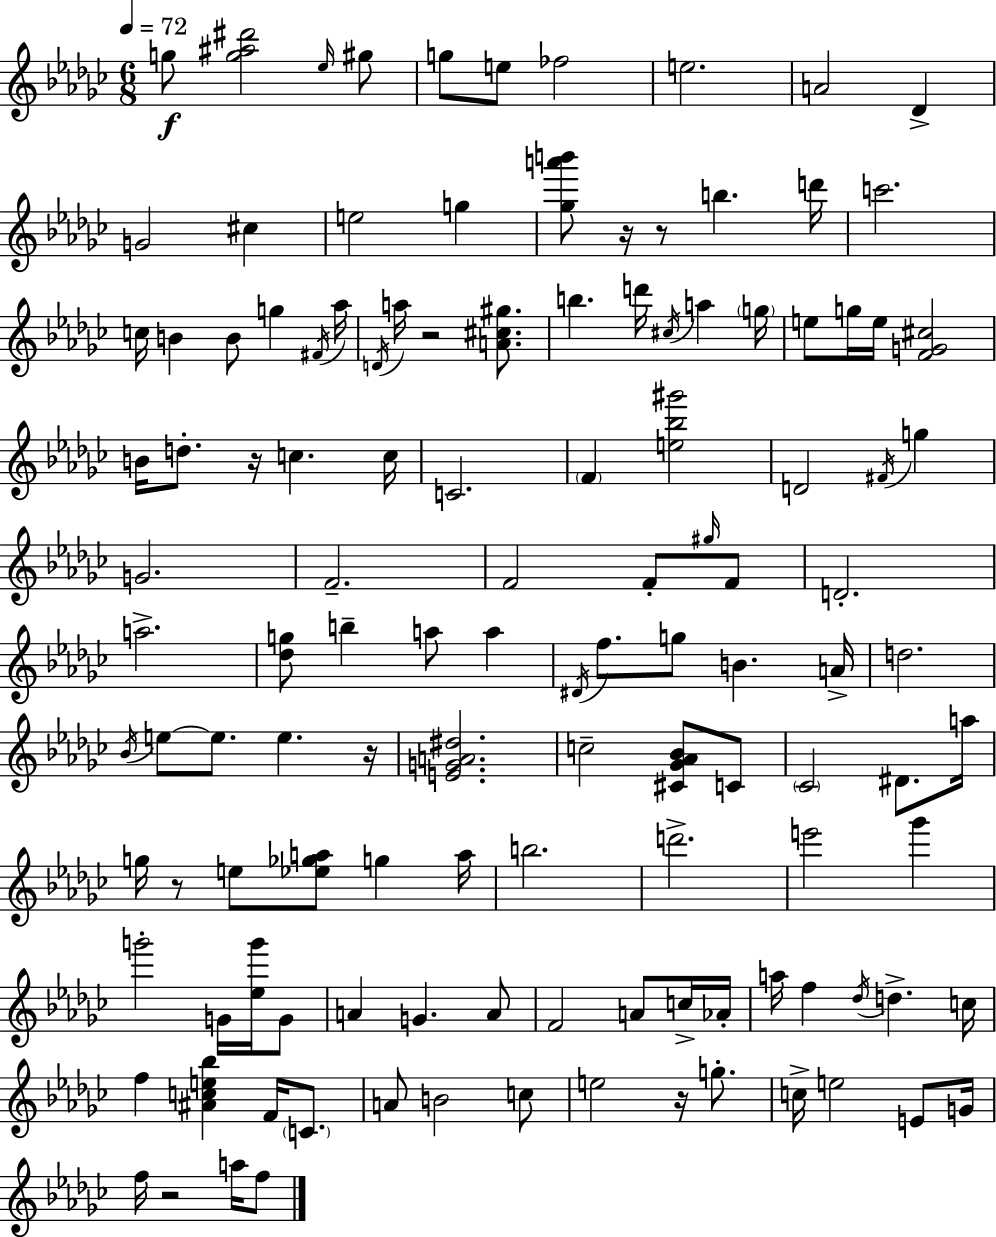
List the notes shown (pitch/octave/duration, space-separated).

G5/e [G5,A#5,D#6]/h {Eb5/s} G#5/e G5/e E5/e Fb5/h E5/h. A4/h Db4/q G4/h C#5/q E5/h G5/q [Gb5,A6,B6]/e R/s R/e B5/q. D6/s C6/h. C5/s B4/q B4/e G5/q {F#4/s} Ab5/s {D4/s} A5/s R/h [A4,C#5,G#5]/e. B5/q. D6/s {C#5/s} A5/q G5/s E5/e G5/s E5/s [F4,G4,C#5]/h B4/s D5/e. R/s C5/q. C5/s C4/h. F4/q [E5,Bb5,G#6]/h D4/h {F#4/s} G5/q G4/h. F4/h. F4/h F4/e {G#5/s} F4/e D4/h. A5/h. [Db5,G5]/e B5/q A5/e A5/q {D#4/s} F5/e. G5/e B4/q. A4/s D5/h. {Bb4/s} E5/e E5/e. E5/q. R/s [E4,G4,A4,D#5]/h. C5/h [C#4,Gb4,Ab4,Bb4]/e C4/e Cb4/h D#4/e. A5/s G5/s R/e E5/e [Eb5,Gb5,A5]/e G5/q A5/s B5/h. D6/h. E6/h Gb6/q G6/h G4/s [Eb5,G6]/s G4/e A4/q G4/q. A4/e F4/h A4/e C5/s Ab4/s A5/s F5/q {Db5/s} D5/q. C5/s F5/q [A#4,C5,E5,Bb5]/q F4/s C4/e. A4/e B4/h C5/e E5/h R/s G5/e. C5/s E5/h E4/e G4/s F5/s R/h A5/s F5/e